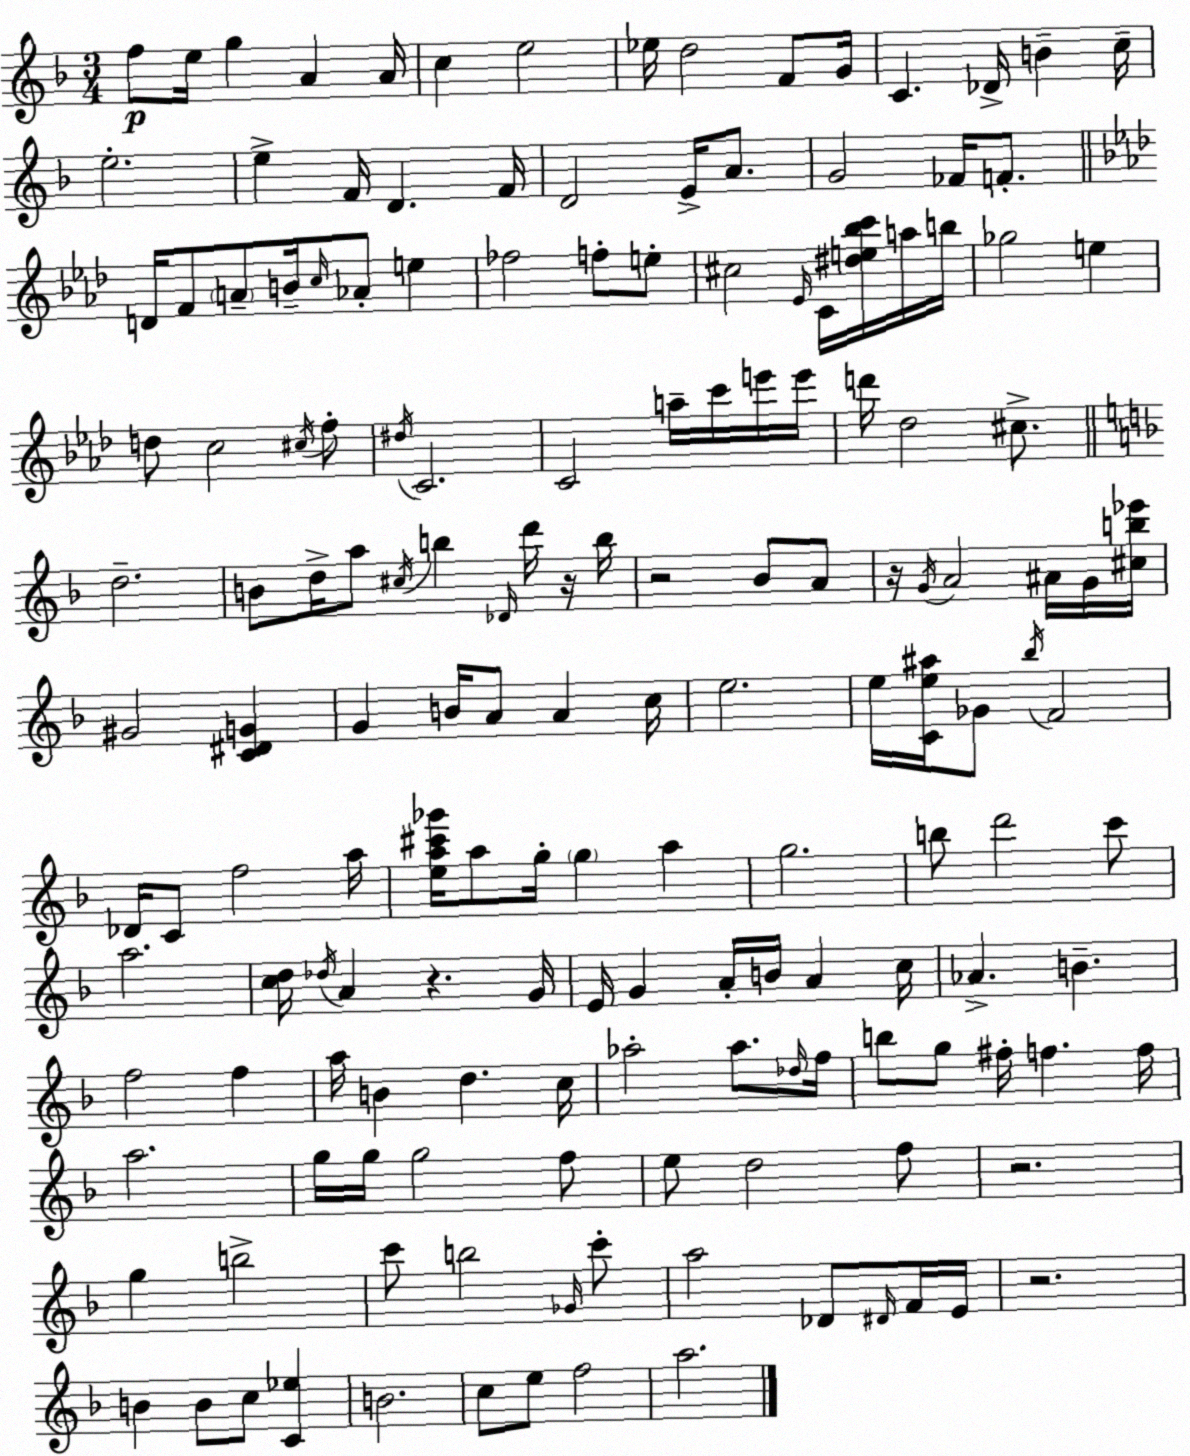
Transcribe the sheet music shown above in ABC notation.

X:1
T:
M:3/4
L:1/8
K:Dm
!p!f e/2 g2 A2 A/2 | c2 e4 | _e/2 d4 F G/2 | C3 !accent!_D/2 !tenuto!=B2 !tenuto!c/2 |
.e6 | !accent!e2 F/2 D3 F/2 | D4 !accent!E/2 A3/2 | G4 _F/2 .=F3/2 ||
K:Fm
=D/2 F !tenuto!=A !tenuto!=B/2 {c/2} ._A =e2 | _f4 .=f .=e | ^c4 {E/2} =C/2 [^d=eb=c']/2 =a/2 =b/2 | _g4 =e2 |
=d c4 {/^c/2} .f | {/^d/2} C6 | C4 !tenuto!=a/2 c'/2 =e'/2 =e'/2 | =d'/2 _d4 !accent!^c3/2 ||
K:F
!tenuto!d6 | =B !accent!d/2 a {/^c/2} =b2 {_D/2} =d'/2 z/2 =b/2 | z4 B A | z/2 {/G/2} A4 ^A/2 G/2 [^c=b_e']/2 |
^G4 [C^D=G]2 | G2 =B/2 A A2 c/2 | e6 | e/2 [Ce^a]/2 _G {/b/2} F4 |
_D/2 C f4 a/2 | [ea^c'_g']/2 a .=g/2 =g2 a2 | g6 | =b d'4 c' |
a6 | [cd]/2 {/_d/2} A2 z3 G/2 | E/2 G2 .A/2 =B/2 A2 c/2 | !accent!_A3 !tenuto!=B3 |
f4 f2 | a/2 =B2 d3 c/2 | ._a4 _a3/2 {_d/2} f/2 | =b g .^f/2 =f3 =f/2 |
a6 | g/2 g/2 g4 f | e d4 f | z6 |
g2 !accent!=b4 | c' =b4 {_G/2} .c' | a4 _D {^D/2} F/2 E/2 | z6 |
=B2 =B c [C_e]2 | =B6 | c e f4 | a6 |]